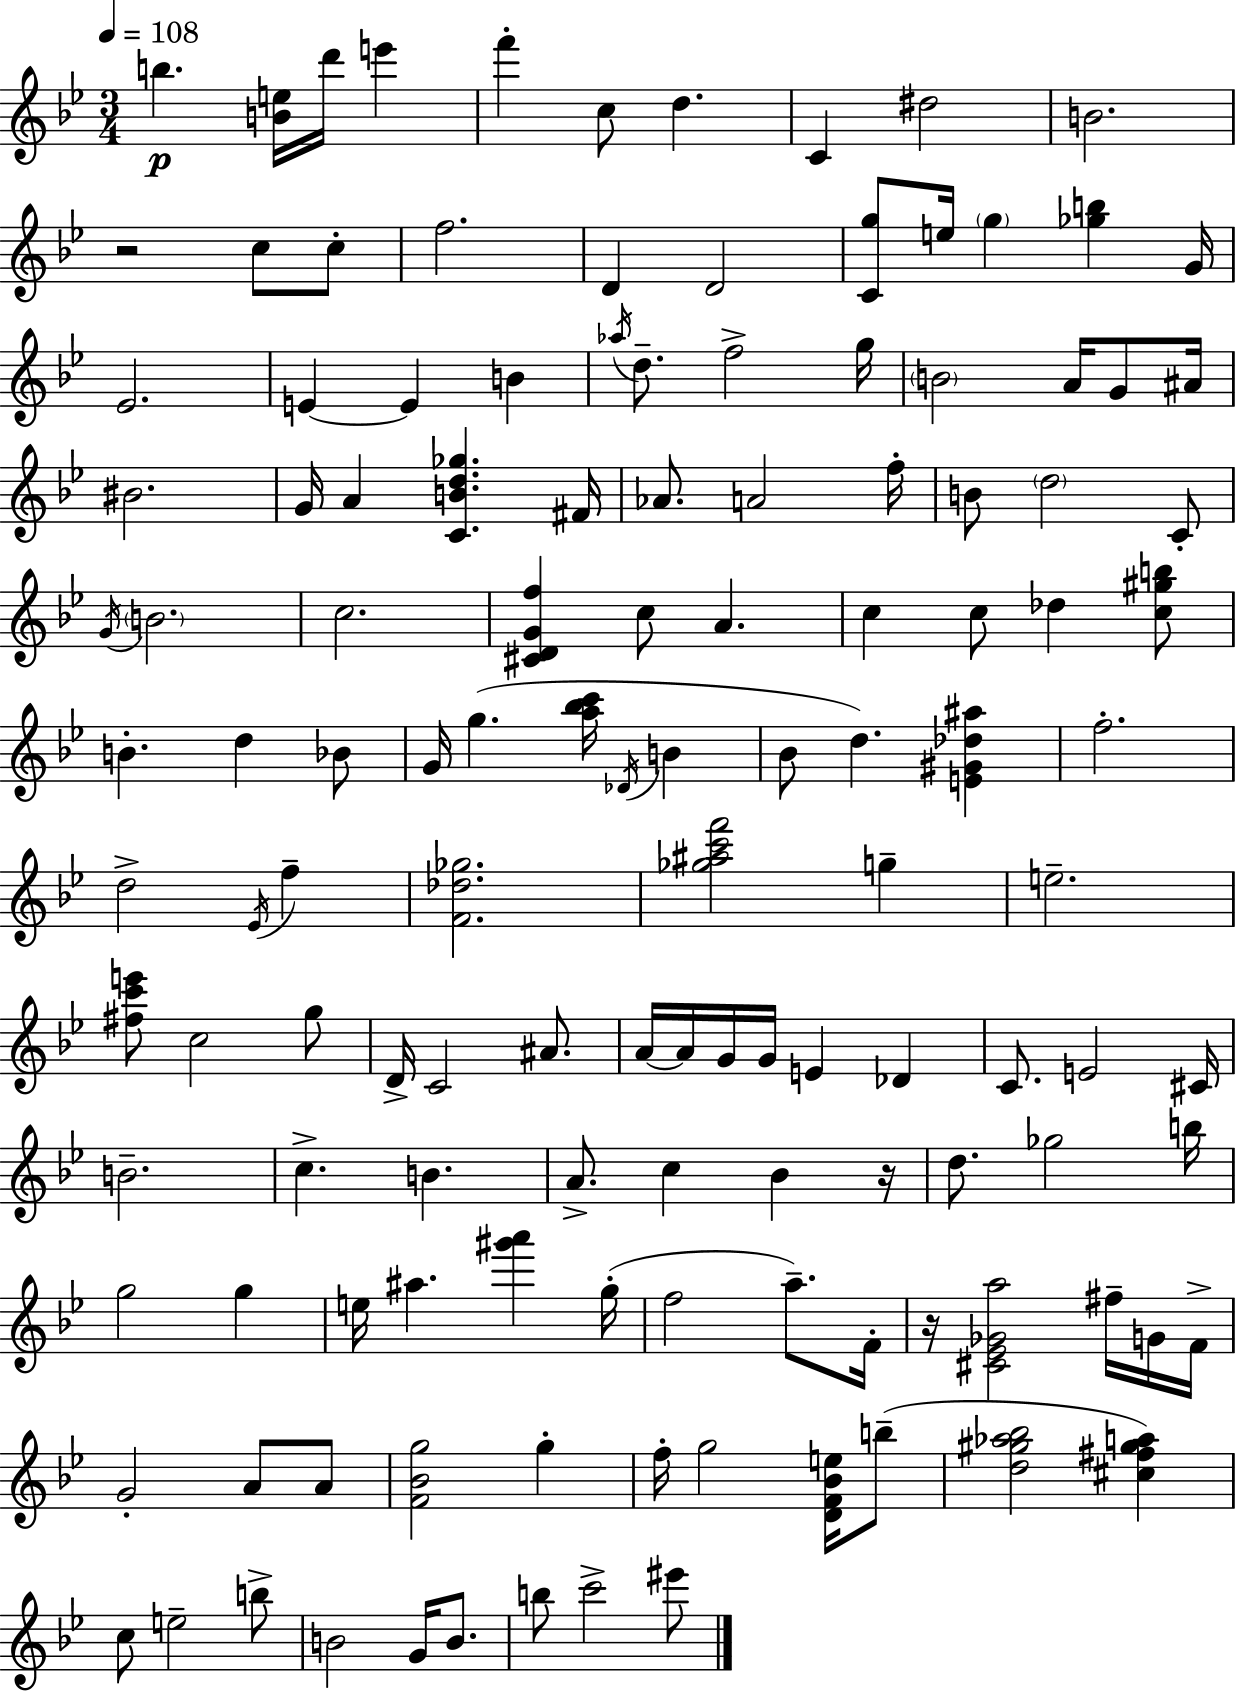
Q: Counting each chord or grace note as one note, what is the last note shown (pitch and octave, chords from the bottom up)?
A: E#6